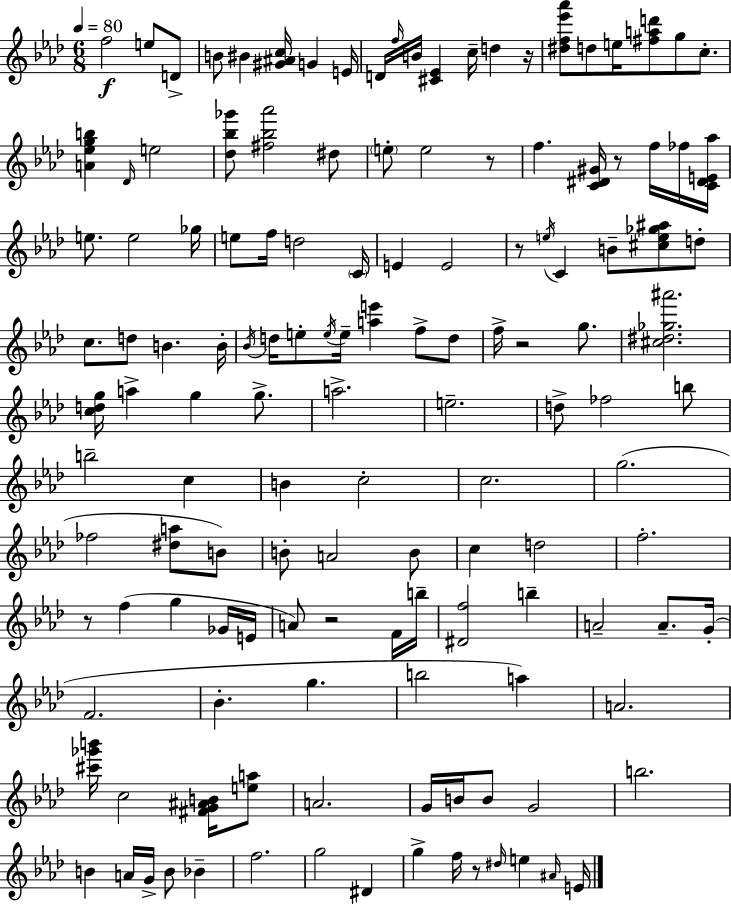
F5/h E5/e D4/e B4/e B#4/q [G#4,A#4,C5]/s G4/q E4/s D4/s {F5/s} B4/s [C#4,Eb4]/q C5/s D5/q R/s [D#5,F5,Eb6,Ab6]/e D5/e E5/s [F#5,A5,D6]/e G5/e C5/e. [A4,Eb5,G5,B5]/q {Db4/s} E5/h [Db5,Bb5,Gb6]/e [F#5,Bb5,Ab6]/h D#5/e E5/e E5/h R/e F5/q. [C4,D#4,G#4]/s R/e F5/s Fb5/s [C4,D#4,E4,Ab5]/s E5/e. E5/h Gb5/s E5/e F5/s D5/h C4/s E4/q E4/h R/e {E5/s} C4/q B4/e [C#5,E5,Gb5,A#5]/e D5/e C5/e. D5/e B4/q. B4/s {Bb4/s} D5/s E5/e {E5/s} E5/s [A5,E6]/q F5/e D5/e F5/s R/h G5/e. [C#5,D#5,Gb5,A#6]/h. [C5,D5,G5]/s A5/q G5/q G5/e. A5/h. E5/h. D5/e Fb5/h B5/e B5/h C5/q B4/q C5/h C5/h. G5/h. Fb5/h [D#5,A5]/e B4/e B4/e A4/h B4/e C5/q D5/h F5/h. R/e F5/q G5/q Gb4/s E4/s A4/e R/h F4/s B5/s [D#4,F5]/h B5/q A4/h A4/e. G4/s F4/h. Bb4/q. G5/q. B5/h A5/q A4/h. [C#6,Gb6,B6]/s C5/h [F#4,G4,A#4,B4]/s [E5,A5]/e A4/h. G4/s B4/s B4/e G4/h B5/h. B4/q A4/s G4/s B4/e Bb4/q F5/h. G5/h D#4/q G5/q F5/s R/e {D#5/s} E5/q {A#4/s} E4/s